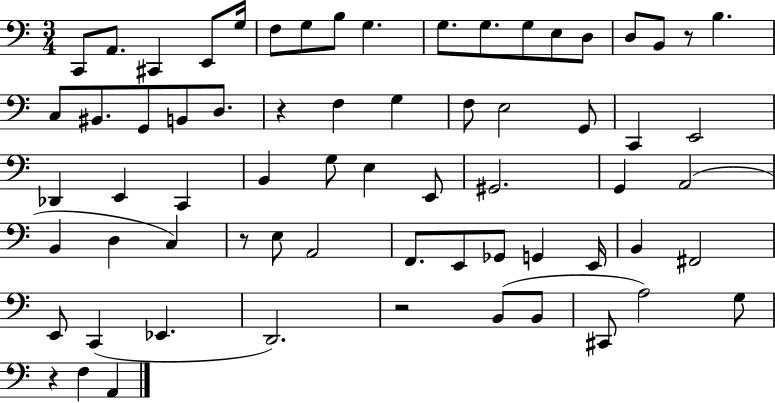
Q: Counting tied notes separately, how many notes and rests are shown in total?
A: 67